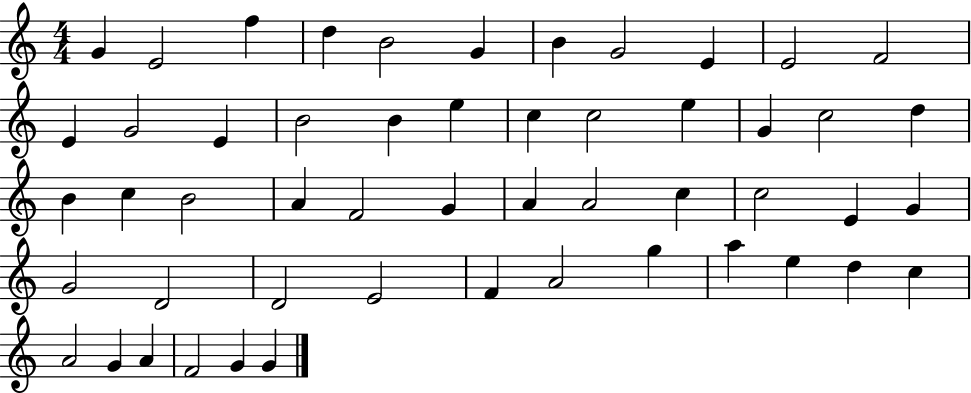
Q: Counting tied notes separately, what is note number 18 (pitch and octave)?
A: C5